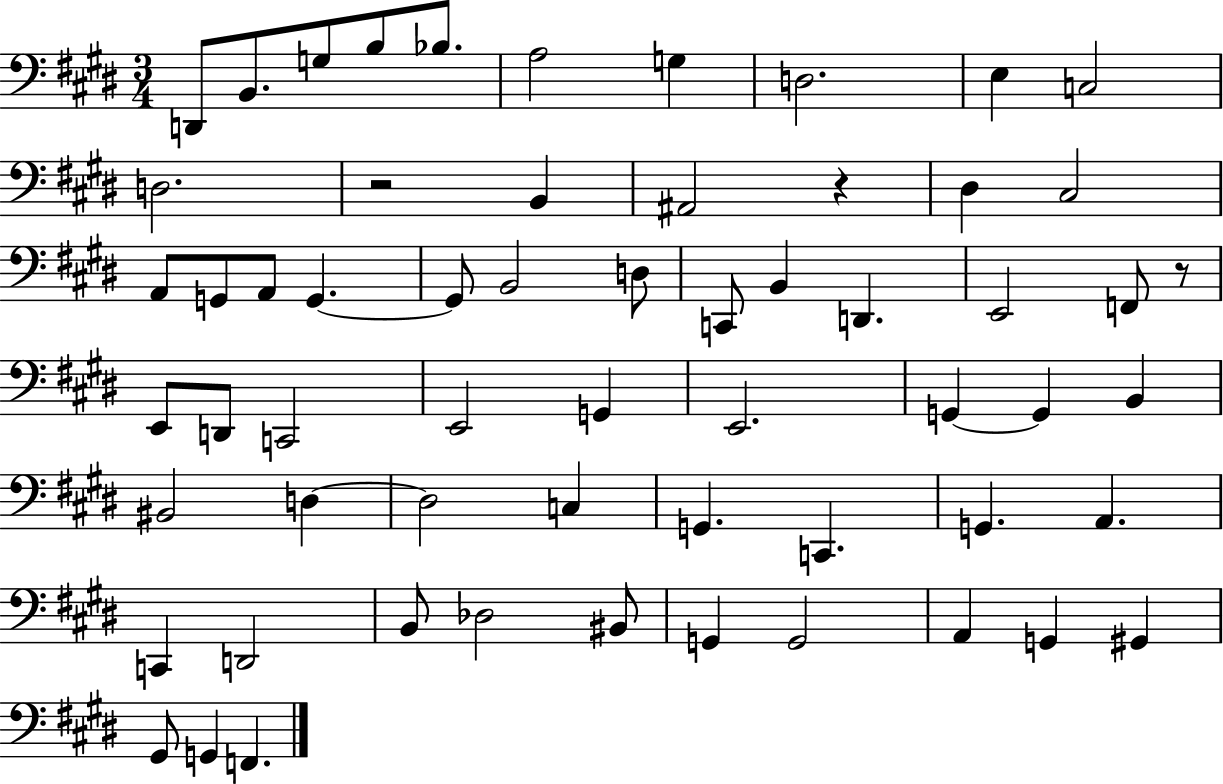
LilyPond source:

{
  \clef bass
  \numericTimeSignature
  \time 3/4
  \key e \major
  d,8 b,8. g8 b8 bes8. | a2 g4 | d2. | e4 c2 | \break d2. | r2 b,4 | ais,2 r4 | dis4 cis2 | \break a,8 g,8 a,8 g,4.~ | g,8 b,2 d8 | c,8 b,4 d,4. | e,2 f,8 r8 | \break e,8 d,8 c,2 | e,2 g,4 | e,2. | g,4~ g,4 b,4 | \break bis,2 d4~ | d2 c4 | g,4. c,4. | g,4. a,4. | \break c,4 d,2 | b,8 des2 bis,8 | g,4 g,2 | a,4 g,4 gis,4 | \break gis,8 g,4 f,4. | \bar "|."
}